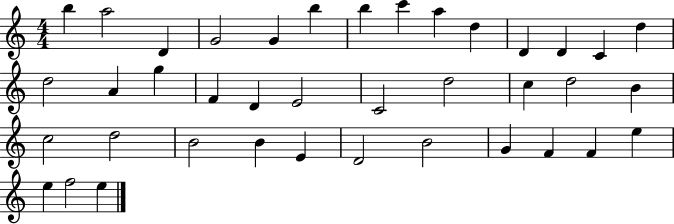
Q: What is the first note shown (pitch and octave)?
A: B5